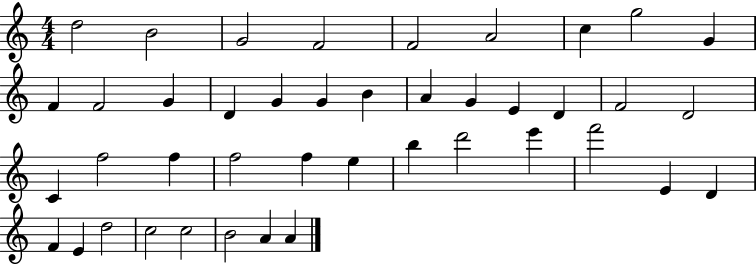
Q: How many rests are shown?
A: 0